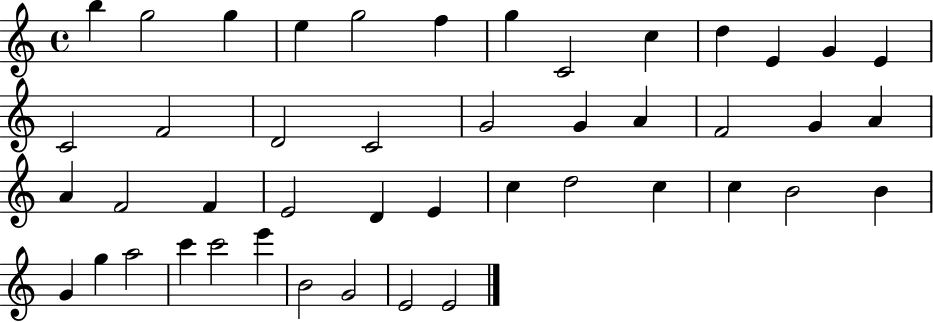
{
  \clef treble
  \time 4/4
  \defaultTimeSignature
  \key c \major
  b''4 g''2 g''4 | e''4 g''2 f''4 | g''4 c'2 c''4 | d''4 e'4 g'4 e'4 | \break c'2 f'2 | d'2 c'2 | g'2 g'4 a'4 | f'2 g'4 a'4 | \break a'4 f'2 f'4 | e'2 d'4 e'4 | c''4 d''2 c''4 | c''4 b'2 b'4 | \break g'4 g''4 a''2 | c'''4 c'''2 e'''4 | b'2 g'2 | e'2 e'2 | \break \bar "|."
}